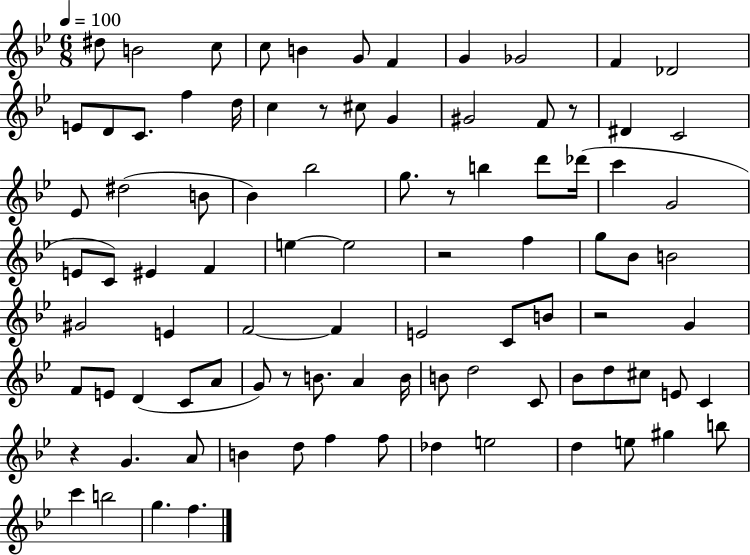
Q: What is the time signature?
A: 6/8